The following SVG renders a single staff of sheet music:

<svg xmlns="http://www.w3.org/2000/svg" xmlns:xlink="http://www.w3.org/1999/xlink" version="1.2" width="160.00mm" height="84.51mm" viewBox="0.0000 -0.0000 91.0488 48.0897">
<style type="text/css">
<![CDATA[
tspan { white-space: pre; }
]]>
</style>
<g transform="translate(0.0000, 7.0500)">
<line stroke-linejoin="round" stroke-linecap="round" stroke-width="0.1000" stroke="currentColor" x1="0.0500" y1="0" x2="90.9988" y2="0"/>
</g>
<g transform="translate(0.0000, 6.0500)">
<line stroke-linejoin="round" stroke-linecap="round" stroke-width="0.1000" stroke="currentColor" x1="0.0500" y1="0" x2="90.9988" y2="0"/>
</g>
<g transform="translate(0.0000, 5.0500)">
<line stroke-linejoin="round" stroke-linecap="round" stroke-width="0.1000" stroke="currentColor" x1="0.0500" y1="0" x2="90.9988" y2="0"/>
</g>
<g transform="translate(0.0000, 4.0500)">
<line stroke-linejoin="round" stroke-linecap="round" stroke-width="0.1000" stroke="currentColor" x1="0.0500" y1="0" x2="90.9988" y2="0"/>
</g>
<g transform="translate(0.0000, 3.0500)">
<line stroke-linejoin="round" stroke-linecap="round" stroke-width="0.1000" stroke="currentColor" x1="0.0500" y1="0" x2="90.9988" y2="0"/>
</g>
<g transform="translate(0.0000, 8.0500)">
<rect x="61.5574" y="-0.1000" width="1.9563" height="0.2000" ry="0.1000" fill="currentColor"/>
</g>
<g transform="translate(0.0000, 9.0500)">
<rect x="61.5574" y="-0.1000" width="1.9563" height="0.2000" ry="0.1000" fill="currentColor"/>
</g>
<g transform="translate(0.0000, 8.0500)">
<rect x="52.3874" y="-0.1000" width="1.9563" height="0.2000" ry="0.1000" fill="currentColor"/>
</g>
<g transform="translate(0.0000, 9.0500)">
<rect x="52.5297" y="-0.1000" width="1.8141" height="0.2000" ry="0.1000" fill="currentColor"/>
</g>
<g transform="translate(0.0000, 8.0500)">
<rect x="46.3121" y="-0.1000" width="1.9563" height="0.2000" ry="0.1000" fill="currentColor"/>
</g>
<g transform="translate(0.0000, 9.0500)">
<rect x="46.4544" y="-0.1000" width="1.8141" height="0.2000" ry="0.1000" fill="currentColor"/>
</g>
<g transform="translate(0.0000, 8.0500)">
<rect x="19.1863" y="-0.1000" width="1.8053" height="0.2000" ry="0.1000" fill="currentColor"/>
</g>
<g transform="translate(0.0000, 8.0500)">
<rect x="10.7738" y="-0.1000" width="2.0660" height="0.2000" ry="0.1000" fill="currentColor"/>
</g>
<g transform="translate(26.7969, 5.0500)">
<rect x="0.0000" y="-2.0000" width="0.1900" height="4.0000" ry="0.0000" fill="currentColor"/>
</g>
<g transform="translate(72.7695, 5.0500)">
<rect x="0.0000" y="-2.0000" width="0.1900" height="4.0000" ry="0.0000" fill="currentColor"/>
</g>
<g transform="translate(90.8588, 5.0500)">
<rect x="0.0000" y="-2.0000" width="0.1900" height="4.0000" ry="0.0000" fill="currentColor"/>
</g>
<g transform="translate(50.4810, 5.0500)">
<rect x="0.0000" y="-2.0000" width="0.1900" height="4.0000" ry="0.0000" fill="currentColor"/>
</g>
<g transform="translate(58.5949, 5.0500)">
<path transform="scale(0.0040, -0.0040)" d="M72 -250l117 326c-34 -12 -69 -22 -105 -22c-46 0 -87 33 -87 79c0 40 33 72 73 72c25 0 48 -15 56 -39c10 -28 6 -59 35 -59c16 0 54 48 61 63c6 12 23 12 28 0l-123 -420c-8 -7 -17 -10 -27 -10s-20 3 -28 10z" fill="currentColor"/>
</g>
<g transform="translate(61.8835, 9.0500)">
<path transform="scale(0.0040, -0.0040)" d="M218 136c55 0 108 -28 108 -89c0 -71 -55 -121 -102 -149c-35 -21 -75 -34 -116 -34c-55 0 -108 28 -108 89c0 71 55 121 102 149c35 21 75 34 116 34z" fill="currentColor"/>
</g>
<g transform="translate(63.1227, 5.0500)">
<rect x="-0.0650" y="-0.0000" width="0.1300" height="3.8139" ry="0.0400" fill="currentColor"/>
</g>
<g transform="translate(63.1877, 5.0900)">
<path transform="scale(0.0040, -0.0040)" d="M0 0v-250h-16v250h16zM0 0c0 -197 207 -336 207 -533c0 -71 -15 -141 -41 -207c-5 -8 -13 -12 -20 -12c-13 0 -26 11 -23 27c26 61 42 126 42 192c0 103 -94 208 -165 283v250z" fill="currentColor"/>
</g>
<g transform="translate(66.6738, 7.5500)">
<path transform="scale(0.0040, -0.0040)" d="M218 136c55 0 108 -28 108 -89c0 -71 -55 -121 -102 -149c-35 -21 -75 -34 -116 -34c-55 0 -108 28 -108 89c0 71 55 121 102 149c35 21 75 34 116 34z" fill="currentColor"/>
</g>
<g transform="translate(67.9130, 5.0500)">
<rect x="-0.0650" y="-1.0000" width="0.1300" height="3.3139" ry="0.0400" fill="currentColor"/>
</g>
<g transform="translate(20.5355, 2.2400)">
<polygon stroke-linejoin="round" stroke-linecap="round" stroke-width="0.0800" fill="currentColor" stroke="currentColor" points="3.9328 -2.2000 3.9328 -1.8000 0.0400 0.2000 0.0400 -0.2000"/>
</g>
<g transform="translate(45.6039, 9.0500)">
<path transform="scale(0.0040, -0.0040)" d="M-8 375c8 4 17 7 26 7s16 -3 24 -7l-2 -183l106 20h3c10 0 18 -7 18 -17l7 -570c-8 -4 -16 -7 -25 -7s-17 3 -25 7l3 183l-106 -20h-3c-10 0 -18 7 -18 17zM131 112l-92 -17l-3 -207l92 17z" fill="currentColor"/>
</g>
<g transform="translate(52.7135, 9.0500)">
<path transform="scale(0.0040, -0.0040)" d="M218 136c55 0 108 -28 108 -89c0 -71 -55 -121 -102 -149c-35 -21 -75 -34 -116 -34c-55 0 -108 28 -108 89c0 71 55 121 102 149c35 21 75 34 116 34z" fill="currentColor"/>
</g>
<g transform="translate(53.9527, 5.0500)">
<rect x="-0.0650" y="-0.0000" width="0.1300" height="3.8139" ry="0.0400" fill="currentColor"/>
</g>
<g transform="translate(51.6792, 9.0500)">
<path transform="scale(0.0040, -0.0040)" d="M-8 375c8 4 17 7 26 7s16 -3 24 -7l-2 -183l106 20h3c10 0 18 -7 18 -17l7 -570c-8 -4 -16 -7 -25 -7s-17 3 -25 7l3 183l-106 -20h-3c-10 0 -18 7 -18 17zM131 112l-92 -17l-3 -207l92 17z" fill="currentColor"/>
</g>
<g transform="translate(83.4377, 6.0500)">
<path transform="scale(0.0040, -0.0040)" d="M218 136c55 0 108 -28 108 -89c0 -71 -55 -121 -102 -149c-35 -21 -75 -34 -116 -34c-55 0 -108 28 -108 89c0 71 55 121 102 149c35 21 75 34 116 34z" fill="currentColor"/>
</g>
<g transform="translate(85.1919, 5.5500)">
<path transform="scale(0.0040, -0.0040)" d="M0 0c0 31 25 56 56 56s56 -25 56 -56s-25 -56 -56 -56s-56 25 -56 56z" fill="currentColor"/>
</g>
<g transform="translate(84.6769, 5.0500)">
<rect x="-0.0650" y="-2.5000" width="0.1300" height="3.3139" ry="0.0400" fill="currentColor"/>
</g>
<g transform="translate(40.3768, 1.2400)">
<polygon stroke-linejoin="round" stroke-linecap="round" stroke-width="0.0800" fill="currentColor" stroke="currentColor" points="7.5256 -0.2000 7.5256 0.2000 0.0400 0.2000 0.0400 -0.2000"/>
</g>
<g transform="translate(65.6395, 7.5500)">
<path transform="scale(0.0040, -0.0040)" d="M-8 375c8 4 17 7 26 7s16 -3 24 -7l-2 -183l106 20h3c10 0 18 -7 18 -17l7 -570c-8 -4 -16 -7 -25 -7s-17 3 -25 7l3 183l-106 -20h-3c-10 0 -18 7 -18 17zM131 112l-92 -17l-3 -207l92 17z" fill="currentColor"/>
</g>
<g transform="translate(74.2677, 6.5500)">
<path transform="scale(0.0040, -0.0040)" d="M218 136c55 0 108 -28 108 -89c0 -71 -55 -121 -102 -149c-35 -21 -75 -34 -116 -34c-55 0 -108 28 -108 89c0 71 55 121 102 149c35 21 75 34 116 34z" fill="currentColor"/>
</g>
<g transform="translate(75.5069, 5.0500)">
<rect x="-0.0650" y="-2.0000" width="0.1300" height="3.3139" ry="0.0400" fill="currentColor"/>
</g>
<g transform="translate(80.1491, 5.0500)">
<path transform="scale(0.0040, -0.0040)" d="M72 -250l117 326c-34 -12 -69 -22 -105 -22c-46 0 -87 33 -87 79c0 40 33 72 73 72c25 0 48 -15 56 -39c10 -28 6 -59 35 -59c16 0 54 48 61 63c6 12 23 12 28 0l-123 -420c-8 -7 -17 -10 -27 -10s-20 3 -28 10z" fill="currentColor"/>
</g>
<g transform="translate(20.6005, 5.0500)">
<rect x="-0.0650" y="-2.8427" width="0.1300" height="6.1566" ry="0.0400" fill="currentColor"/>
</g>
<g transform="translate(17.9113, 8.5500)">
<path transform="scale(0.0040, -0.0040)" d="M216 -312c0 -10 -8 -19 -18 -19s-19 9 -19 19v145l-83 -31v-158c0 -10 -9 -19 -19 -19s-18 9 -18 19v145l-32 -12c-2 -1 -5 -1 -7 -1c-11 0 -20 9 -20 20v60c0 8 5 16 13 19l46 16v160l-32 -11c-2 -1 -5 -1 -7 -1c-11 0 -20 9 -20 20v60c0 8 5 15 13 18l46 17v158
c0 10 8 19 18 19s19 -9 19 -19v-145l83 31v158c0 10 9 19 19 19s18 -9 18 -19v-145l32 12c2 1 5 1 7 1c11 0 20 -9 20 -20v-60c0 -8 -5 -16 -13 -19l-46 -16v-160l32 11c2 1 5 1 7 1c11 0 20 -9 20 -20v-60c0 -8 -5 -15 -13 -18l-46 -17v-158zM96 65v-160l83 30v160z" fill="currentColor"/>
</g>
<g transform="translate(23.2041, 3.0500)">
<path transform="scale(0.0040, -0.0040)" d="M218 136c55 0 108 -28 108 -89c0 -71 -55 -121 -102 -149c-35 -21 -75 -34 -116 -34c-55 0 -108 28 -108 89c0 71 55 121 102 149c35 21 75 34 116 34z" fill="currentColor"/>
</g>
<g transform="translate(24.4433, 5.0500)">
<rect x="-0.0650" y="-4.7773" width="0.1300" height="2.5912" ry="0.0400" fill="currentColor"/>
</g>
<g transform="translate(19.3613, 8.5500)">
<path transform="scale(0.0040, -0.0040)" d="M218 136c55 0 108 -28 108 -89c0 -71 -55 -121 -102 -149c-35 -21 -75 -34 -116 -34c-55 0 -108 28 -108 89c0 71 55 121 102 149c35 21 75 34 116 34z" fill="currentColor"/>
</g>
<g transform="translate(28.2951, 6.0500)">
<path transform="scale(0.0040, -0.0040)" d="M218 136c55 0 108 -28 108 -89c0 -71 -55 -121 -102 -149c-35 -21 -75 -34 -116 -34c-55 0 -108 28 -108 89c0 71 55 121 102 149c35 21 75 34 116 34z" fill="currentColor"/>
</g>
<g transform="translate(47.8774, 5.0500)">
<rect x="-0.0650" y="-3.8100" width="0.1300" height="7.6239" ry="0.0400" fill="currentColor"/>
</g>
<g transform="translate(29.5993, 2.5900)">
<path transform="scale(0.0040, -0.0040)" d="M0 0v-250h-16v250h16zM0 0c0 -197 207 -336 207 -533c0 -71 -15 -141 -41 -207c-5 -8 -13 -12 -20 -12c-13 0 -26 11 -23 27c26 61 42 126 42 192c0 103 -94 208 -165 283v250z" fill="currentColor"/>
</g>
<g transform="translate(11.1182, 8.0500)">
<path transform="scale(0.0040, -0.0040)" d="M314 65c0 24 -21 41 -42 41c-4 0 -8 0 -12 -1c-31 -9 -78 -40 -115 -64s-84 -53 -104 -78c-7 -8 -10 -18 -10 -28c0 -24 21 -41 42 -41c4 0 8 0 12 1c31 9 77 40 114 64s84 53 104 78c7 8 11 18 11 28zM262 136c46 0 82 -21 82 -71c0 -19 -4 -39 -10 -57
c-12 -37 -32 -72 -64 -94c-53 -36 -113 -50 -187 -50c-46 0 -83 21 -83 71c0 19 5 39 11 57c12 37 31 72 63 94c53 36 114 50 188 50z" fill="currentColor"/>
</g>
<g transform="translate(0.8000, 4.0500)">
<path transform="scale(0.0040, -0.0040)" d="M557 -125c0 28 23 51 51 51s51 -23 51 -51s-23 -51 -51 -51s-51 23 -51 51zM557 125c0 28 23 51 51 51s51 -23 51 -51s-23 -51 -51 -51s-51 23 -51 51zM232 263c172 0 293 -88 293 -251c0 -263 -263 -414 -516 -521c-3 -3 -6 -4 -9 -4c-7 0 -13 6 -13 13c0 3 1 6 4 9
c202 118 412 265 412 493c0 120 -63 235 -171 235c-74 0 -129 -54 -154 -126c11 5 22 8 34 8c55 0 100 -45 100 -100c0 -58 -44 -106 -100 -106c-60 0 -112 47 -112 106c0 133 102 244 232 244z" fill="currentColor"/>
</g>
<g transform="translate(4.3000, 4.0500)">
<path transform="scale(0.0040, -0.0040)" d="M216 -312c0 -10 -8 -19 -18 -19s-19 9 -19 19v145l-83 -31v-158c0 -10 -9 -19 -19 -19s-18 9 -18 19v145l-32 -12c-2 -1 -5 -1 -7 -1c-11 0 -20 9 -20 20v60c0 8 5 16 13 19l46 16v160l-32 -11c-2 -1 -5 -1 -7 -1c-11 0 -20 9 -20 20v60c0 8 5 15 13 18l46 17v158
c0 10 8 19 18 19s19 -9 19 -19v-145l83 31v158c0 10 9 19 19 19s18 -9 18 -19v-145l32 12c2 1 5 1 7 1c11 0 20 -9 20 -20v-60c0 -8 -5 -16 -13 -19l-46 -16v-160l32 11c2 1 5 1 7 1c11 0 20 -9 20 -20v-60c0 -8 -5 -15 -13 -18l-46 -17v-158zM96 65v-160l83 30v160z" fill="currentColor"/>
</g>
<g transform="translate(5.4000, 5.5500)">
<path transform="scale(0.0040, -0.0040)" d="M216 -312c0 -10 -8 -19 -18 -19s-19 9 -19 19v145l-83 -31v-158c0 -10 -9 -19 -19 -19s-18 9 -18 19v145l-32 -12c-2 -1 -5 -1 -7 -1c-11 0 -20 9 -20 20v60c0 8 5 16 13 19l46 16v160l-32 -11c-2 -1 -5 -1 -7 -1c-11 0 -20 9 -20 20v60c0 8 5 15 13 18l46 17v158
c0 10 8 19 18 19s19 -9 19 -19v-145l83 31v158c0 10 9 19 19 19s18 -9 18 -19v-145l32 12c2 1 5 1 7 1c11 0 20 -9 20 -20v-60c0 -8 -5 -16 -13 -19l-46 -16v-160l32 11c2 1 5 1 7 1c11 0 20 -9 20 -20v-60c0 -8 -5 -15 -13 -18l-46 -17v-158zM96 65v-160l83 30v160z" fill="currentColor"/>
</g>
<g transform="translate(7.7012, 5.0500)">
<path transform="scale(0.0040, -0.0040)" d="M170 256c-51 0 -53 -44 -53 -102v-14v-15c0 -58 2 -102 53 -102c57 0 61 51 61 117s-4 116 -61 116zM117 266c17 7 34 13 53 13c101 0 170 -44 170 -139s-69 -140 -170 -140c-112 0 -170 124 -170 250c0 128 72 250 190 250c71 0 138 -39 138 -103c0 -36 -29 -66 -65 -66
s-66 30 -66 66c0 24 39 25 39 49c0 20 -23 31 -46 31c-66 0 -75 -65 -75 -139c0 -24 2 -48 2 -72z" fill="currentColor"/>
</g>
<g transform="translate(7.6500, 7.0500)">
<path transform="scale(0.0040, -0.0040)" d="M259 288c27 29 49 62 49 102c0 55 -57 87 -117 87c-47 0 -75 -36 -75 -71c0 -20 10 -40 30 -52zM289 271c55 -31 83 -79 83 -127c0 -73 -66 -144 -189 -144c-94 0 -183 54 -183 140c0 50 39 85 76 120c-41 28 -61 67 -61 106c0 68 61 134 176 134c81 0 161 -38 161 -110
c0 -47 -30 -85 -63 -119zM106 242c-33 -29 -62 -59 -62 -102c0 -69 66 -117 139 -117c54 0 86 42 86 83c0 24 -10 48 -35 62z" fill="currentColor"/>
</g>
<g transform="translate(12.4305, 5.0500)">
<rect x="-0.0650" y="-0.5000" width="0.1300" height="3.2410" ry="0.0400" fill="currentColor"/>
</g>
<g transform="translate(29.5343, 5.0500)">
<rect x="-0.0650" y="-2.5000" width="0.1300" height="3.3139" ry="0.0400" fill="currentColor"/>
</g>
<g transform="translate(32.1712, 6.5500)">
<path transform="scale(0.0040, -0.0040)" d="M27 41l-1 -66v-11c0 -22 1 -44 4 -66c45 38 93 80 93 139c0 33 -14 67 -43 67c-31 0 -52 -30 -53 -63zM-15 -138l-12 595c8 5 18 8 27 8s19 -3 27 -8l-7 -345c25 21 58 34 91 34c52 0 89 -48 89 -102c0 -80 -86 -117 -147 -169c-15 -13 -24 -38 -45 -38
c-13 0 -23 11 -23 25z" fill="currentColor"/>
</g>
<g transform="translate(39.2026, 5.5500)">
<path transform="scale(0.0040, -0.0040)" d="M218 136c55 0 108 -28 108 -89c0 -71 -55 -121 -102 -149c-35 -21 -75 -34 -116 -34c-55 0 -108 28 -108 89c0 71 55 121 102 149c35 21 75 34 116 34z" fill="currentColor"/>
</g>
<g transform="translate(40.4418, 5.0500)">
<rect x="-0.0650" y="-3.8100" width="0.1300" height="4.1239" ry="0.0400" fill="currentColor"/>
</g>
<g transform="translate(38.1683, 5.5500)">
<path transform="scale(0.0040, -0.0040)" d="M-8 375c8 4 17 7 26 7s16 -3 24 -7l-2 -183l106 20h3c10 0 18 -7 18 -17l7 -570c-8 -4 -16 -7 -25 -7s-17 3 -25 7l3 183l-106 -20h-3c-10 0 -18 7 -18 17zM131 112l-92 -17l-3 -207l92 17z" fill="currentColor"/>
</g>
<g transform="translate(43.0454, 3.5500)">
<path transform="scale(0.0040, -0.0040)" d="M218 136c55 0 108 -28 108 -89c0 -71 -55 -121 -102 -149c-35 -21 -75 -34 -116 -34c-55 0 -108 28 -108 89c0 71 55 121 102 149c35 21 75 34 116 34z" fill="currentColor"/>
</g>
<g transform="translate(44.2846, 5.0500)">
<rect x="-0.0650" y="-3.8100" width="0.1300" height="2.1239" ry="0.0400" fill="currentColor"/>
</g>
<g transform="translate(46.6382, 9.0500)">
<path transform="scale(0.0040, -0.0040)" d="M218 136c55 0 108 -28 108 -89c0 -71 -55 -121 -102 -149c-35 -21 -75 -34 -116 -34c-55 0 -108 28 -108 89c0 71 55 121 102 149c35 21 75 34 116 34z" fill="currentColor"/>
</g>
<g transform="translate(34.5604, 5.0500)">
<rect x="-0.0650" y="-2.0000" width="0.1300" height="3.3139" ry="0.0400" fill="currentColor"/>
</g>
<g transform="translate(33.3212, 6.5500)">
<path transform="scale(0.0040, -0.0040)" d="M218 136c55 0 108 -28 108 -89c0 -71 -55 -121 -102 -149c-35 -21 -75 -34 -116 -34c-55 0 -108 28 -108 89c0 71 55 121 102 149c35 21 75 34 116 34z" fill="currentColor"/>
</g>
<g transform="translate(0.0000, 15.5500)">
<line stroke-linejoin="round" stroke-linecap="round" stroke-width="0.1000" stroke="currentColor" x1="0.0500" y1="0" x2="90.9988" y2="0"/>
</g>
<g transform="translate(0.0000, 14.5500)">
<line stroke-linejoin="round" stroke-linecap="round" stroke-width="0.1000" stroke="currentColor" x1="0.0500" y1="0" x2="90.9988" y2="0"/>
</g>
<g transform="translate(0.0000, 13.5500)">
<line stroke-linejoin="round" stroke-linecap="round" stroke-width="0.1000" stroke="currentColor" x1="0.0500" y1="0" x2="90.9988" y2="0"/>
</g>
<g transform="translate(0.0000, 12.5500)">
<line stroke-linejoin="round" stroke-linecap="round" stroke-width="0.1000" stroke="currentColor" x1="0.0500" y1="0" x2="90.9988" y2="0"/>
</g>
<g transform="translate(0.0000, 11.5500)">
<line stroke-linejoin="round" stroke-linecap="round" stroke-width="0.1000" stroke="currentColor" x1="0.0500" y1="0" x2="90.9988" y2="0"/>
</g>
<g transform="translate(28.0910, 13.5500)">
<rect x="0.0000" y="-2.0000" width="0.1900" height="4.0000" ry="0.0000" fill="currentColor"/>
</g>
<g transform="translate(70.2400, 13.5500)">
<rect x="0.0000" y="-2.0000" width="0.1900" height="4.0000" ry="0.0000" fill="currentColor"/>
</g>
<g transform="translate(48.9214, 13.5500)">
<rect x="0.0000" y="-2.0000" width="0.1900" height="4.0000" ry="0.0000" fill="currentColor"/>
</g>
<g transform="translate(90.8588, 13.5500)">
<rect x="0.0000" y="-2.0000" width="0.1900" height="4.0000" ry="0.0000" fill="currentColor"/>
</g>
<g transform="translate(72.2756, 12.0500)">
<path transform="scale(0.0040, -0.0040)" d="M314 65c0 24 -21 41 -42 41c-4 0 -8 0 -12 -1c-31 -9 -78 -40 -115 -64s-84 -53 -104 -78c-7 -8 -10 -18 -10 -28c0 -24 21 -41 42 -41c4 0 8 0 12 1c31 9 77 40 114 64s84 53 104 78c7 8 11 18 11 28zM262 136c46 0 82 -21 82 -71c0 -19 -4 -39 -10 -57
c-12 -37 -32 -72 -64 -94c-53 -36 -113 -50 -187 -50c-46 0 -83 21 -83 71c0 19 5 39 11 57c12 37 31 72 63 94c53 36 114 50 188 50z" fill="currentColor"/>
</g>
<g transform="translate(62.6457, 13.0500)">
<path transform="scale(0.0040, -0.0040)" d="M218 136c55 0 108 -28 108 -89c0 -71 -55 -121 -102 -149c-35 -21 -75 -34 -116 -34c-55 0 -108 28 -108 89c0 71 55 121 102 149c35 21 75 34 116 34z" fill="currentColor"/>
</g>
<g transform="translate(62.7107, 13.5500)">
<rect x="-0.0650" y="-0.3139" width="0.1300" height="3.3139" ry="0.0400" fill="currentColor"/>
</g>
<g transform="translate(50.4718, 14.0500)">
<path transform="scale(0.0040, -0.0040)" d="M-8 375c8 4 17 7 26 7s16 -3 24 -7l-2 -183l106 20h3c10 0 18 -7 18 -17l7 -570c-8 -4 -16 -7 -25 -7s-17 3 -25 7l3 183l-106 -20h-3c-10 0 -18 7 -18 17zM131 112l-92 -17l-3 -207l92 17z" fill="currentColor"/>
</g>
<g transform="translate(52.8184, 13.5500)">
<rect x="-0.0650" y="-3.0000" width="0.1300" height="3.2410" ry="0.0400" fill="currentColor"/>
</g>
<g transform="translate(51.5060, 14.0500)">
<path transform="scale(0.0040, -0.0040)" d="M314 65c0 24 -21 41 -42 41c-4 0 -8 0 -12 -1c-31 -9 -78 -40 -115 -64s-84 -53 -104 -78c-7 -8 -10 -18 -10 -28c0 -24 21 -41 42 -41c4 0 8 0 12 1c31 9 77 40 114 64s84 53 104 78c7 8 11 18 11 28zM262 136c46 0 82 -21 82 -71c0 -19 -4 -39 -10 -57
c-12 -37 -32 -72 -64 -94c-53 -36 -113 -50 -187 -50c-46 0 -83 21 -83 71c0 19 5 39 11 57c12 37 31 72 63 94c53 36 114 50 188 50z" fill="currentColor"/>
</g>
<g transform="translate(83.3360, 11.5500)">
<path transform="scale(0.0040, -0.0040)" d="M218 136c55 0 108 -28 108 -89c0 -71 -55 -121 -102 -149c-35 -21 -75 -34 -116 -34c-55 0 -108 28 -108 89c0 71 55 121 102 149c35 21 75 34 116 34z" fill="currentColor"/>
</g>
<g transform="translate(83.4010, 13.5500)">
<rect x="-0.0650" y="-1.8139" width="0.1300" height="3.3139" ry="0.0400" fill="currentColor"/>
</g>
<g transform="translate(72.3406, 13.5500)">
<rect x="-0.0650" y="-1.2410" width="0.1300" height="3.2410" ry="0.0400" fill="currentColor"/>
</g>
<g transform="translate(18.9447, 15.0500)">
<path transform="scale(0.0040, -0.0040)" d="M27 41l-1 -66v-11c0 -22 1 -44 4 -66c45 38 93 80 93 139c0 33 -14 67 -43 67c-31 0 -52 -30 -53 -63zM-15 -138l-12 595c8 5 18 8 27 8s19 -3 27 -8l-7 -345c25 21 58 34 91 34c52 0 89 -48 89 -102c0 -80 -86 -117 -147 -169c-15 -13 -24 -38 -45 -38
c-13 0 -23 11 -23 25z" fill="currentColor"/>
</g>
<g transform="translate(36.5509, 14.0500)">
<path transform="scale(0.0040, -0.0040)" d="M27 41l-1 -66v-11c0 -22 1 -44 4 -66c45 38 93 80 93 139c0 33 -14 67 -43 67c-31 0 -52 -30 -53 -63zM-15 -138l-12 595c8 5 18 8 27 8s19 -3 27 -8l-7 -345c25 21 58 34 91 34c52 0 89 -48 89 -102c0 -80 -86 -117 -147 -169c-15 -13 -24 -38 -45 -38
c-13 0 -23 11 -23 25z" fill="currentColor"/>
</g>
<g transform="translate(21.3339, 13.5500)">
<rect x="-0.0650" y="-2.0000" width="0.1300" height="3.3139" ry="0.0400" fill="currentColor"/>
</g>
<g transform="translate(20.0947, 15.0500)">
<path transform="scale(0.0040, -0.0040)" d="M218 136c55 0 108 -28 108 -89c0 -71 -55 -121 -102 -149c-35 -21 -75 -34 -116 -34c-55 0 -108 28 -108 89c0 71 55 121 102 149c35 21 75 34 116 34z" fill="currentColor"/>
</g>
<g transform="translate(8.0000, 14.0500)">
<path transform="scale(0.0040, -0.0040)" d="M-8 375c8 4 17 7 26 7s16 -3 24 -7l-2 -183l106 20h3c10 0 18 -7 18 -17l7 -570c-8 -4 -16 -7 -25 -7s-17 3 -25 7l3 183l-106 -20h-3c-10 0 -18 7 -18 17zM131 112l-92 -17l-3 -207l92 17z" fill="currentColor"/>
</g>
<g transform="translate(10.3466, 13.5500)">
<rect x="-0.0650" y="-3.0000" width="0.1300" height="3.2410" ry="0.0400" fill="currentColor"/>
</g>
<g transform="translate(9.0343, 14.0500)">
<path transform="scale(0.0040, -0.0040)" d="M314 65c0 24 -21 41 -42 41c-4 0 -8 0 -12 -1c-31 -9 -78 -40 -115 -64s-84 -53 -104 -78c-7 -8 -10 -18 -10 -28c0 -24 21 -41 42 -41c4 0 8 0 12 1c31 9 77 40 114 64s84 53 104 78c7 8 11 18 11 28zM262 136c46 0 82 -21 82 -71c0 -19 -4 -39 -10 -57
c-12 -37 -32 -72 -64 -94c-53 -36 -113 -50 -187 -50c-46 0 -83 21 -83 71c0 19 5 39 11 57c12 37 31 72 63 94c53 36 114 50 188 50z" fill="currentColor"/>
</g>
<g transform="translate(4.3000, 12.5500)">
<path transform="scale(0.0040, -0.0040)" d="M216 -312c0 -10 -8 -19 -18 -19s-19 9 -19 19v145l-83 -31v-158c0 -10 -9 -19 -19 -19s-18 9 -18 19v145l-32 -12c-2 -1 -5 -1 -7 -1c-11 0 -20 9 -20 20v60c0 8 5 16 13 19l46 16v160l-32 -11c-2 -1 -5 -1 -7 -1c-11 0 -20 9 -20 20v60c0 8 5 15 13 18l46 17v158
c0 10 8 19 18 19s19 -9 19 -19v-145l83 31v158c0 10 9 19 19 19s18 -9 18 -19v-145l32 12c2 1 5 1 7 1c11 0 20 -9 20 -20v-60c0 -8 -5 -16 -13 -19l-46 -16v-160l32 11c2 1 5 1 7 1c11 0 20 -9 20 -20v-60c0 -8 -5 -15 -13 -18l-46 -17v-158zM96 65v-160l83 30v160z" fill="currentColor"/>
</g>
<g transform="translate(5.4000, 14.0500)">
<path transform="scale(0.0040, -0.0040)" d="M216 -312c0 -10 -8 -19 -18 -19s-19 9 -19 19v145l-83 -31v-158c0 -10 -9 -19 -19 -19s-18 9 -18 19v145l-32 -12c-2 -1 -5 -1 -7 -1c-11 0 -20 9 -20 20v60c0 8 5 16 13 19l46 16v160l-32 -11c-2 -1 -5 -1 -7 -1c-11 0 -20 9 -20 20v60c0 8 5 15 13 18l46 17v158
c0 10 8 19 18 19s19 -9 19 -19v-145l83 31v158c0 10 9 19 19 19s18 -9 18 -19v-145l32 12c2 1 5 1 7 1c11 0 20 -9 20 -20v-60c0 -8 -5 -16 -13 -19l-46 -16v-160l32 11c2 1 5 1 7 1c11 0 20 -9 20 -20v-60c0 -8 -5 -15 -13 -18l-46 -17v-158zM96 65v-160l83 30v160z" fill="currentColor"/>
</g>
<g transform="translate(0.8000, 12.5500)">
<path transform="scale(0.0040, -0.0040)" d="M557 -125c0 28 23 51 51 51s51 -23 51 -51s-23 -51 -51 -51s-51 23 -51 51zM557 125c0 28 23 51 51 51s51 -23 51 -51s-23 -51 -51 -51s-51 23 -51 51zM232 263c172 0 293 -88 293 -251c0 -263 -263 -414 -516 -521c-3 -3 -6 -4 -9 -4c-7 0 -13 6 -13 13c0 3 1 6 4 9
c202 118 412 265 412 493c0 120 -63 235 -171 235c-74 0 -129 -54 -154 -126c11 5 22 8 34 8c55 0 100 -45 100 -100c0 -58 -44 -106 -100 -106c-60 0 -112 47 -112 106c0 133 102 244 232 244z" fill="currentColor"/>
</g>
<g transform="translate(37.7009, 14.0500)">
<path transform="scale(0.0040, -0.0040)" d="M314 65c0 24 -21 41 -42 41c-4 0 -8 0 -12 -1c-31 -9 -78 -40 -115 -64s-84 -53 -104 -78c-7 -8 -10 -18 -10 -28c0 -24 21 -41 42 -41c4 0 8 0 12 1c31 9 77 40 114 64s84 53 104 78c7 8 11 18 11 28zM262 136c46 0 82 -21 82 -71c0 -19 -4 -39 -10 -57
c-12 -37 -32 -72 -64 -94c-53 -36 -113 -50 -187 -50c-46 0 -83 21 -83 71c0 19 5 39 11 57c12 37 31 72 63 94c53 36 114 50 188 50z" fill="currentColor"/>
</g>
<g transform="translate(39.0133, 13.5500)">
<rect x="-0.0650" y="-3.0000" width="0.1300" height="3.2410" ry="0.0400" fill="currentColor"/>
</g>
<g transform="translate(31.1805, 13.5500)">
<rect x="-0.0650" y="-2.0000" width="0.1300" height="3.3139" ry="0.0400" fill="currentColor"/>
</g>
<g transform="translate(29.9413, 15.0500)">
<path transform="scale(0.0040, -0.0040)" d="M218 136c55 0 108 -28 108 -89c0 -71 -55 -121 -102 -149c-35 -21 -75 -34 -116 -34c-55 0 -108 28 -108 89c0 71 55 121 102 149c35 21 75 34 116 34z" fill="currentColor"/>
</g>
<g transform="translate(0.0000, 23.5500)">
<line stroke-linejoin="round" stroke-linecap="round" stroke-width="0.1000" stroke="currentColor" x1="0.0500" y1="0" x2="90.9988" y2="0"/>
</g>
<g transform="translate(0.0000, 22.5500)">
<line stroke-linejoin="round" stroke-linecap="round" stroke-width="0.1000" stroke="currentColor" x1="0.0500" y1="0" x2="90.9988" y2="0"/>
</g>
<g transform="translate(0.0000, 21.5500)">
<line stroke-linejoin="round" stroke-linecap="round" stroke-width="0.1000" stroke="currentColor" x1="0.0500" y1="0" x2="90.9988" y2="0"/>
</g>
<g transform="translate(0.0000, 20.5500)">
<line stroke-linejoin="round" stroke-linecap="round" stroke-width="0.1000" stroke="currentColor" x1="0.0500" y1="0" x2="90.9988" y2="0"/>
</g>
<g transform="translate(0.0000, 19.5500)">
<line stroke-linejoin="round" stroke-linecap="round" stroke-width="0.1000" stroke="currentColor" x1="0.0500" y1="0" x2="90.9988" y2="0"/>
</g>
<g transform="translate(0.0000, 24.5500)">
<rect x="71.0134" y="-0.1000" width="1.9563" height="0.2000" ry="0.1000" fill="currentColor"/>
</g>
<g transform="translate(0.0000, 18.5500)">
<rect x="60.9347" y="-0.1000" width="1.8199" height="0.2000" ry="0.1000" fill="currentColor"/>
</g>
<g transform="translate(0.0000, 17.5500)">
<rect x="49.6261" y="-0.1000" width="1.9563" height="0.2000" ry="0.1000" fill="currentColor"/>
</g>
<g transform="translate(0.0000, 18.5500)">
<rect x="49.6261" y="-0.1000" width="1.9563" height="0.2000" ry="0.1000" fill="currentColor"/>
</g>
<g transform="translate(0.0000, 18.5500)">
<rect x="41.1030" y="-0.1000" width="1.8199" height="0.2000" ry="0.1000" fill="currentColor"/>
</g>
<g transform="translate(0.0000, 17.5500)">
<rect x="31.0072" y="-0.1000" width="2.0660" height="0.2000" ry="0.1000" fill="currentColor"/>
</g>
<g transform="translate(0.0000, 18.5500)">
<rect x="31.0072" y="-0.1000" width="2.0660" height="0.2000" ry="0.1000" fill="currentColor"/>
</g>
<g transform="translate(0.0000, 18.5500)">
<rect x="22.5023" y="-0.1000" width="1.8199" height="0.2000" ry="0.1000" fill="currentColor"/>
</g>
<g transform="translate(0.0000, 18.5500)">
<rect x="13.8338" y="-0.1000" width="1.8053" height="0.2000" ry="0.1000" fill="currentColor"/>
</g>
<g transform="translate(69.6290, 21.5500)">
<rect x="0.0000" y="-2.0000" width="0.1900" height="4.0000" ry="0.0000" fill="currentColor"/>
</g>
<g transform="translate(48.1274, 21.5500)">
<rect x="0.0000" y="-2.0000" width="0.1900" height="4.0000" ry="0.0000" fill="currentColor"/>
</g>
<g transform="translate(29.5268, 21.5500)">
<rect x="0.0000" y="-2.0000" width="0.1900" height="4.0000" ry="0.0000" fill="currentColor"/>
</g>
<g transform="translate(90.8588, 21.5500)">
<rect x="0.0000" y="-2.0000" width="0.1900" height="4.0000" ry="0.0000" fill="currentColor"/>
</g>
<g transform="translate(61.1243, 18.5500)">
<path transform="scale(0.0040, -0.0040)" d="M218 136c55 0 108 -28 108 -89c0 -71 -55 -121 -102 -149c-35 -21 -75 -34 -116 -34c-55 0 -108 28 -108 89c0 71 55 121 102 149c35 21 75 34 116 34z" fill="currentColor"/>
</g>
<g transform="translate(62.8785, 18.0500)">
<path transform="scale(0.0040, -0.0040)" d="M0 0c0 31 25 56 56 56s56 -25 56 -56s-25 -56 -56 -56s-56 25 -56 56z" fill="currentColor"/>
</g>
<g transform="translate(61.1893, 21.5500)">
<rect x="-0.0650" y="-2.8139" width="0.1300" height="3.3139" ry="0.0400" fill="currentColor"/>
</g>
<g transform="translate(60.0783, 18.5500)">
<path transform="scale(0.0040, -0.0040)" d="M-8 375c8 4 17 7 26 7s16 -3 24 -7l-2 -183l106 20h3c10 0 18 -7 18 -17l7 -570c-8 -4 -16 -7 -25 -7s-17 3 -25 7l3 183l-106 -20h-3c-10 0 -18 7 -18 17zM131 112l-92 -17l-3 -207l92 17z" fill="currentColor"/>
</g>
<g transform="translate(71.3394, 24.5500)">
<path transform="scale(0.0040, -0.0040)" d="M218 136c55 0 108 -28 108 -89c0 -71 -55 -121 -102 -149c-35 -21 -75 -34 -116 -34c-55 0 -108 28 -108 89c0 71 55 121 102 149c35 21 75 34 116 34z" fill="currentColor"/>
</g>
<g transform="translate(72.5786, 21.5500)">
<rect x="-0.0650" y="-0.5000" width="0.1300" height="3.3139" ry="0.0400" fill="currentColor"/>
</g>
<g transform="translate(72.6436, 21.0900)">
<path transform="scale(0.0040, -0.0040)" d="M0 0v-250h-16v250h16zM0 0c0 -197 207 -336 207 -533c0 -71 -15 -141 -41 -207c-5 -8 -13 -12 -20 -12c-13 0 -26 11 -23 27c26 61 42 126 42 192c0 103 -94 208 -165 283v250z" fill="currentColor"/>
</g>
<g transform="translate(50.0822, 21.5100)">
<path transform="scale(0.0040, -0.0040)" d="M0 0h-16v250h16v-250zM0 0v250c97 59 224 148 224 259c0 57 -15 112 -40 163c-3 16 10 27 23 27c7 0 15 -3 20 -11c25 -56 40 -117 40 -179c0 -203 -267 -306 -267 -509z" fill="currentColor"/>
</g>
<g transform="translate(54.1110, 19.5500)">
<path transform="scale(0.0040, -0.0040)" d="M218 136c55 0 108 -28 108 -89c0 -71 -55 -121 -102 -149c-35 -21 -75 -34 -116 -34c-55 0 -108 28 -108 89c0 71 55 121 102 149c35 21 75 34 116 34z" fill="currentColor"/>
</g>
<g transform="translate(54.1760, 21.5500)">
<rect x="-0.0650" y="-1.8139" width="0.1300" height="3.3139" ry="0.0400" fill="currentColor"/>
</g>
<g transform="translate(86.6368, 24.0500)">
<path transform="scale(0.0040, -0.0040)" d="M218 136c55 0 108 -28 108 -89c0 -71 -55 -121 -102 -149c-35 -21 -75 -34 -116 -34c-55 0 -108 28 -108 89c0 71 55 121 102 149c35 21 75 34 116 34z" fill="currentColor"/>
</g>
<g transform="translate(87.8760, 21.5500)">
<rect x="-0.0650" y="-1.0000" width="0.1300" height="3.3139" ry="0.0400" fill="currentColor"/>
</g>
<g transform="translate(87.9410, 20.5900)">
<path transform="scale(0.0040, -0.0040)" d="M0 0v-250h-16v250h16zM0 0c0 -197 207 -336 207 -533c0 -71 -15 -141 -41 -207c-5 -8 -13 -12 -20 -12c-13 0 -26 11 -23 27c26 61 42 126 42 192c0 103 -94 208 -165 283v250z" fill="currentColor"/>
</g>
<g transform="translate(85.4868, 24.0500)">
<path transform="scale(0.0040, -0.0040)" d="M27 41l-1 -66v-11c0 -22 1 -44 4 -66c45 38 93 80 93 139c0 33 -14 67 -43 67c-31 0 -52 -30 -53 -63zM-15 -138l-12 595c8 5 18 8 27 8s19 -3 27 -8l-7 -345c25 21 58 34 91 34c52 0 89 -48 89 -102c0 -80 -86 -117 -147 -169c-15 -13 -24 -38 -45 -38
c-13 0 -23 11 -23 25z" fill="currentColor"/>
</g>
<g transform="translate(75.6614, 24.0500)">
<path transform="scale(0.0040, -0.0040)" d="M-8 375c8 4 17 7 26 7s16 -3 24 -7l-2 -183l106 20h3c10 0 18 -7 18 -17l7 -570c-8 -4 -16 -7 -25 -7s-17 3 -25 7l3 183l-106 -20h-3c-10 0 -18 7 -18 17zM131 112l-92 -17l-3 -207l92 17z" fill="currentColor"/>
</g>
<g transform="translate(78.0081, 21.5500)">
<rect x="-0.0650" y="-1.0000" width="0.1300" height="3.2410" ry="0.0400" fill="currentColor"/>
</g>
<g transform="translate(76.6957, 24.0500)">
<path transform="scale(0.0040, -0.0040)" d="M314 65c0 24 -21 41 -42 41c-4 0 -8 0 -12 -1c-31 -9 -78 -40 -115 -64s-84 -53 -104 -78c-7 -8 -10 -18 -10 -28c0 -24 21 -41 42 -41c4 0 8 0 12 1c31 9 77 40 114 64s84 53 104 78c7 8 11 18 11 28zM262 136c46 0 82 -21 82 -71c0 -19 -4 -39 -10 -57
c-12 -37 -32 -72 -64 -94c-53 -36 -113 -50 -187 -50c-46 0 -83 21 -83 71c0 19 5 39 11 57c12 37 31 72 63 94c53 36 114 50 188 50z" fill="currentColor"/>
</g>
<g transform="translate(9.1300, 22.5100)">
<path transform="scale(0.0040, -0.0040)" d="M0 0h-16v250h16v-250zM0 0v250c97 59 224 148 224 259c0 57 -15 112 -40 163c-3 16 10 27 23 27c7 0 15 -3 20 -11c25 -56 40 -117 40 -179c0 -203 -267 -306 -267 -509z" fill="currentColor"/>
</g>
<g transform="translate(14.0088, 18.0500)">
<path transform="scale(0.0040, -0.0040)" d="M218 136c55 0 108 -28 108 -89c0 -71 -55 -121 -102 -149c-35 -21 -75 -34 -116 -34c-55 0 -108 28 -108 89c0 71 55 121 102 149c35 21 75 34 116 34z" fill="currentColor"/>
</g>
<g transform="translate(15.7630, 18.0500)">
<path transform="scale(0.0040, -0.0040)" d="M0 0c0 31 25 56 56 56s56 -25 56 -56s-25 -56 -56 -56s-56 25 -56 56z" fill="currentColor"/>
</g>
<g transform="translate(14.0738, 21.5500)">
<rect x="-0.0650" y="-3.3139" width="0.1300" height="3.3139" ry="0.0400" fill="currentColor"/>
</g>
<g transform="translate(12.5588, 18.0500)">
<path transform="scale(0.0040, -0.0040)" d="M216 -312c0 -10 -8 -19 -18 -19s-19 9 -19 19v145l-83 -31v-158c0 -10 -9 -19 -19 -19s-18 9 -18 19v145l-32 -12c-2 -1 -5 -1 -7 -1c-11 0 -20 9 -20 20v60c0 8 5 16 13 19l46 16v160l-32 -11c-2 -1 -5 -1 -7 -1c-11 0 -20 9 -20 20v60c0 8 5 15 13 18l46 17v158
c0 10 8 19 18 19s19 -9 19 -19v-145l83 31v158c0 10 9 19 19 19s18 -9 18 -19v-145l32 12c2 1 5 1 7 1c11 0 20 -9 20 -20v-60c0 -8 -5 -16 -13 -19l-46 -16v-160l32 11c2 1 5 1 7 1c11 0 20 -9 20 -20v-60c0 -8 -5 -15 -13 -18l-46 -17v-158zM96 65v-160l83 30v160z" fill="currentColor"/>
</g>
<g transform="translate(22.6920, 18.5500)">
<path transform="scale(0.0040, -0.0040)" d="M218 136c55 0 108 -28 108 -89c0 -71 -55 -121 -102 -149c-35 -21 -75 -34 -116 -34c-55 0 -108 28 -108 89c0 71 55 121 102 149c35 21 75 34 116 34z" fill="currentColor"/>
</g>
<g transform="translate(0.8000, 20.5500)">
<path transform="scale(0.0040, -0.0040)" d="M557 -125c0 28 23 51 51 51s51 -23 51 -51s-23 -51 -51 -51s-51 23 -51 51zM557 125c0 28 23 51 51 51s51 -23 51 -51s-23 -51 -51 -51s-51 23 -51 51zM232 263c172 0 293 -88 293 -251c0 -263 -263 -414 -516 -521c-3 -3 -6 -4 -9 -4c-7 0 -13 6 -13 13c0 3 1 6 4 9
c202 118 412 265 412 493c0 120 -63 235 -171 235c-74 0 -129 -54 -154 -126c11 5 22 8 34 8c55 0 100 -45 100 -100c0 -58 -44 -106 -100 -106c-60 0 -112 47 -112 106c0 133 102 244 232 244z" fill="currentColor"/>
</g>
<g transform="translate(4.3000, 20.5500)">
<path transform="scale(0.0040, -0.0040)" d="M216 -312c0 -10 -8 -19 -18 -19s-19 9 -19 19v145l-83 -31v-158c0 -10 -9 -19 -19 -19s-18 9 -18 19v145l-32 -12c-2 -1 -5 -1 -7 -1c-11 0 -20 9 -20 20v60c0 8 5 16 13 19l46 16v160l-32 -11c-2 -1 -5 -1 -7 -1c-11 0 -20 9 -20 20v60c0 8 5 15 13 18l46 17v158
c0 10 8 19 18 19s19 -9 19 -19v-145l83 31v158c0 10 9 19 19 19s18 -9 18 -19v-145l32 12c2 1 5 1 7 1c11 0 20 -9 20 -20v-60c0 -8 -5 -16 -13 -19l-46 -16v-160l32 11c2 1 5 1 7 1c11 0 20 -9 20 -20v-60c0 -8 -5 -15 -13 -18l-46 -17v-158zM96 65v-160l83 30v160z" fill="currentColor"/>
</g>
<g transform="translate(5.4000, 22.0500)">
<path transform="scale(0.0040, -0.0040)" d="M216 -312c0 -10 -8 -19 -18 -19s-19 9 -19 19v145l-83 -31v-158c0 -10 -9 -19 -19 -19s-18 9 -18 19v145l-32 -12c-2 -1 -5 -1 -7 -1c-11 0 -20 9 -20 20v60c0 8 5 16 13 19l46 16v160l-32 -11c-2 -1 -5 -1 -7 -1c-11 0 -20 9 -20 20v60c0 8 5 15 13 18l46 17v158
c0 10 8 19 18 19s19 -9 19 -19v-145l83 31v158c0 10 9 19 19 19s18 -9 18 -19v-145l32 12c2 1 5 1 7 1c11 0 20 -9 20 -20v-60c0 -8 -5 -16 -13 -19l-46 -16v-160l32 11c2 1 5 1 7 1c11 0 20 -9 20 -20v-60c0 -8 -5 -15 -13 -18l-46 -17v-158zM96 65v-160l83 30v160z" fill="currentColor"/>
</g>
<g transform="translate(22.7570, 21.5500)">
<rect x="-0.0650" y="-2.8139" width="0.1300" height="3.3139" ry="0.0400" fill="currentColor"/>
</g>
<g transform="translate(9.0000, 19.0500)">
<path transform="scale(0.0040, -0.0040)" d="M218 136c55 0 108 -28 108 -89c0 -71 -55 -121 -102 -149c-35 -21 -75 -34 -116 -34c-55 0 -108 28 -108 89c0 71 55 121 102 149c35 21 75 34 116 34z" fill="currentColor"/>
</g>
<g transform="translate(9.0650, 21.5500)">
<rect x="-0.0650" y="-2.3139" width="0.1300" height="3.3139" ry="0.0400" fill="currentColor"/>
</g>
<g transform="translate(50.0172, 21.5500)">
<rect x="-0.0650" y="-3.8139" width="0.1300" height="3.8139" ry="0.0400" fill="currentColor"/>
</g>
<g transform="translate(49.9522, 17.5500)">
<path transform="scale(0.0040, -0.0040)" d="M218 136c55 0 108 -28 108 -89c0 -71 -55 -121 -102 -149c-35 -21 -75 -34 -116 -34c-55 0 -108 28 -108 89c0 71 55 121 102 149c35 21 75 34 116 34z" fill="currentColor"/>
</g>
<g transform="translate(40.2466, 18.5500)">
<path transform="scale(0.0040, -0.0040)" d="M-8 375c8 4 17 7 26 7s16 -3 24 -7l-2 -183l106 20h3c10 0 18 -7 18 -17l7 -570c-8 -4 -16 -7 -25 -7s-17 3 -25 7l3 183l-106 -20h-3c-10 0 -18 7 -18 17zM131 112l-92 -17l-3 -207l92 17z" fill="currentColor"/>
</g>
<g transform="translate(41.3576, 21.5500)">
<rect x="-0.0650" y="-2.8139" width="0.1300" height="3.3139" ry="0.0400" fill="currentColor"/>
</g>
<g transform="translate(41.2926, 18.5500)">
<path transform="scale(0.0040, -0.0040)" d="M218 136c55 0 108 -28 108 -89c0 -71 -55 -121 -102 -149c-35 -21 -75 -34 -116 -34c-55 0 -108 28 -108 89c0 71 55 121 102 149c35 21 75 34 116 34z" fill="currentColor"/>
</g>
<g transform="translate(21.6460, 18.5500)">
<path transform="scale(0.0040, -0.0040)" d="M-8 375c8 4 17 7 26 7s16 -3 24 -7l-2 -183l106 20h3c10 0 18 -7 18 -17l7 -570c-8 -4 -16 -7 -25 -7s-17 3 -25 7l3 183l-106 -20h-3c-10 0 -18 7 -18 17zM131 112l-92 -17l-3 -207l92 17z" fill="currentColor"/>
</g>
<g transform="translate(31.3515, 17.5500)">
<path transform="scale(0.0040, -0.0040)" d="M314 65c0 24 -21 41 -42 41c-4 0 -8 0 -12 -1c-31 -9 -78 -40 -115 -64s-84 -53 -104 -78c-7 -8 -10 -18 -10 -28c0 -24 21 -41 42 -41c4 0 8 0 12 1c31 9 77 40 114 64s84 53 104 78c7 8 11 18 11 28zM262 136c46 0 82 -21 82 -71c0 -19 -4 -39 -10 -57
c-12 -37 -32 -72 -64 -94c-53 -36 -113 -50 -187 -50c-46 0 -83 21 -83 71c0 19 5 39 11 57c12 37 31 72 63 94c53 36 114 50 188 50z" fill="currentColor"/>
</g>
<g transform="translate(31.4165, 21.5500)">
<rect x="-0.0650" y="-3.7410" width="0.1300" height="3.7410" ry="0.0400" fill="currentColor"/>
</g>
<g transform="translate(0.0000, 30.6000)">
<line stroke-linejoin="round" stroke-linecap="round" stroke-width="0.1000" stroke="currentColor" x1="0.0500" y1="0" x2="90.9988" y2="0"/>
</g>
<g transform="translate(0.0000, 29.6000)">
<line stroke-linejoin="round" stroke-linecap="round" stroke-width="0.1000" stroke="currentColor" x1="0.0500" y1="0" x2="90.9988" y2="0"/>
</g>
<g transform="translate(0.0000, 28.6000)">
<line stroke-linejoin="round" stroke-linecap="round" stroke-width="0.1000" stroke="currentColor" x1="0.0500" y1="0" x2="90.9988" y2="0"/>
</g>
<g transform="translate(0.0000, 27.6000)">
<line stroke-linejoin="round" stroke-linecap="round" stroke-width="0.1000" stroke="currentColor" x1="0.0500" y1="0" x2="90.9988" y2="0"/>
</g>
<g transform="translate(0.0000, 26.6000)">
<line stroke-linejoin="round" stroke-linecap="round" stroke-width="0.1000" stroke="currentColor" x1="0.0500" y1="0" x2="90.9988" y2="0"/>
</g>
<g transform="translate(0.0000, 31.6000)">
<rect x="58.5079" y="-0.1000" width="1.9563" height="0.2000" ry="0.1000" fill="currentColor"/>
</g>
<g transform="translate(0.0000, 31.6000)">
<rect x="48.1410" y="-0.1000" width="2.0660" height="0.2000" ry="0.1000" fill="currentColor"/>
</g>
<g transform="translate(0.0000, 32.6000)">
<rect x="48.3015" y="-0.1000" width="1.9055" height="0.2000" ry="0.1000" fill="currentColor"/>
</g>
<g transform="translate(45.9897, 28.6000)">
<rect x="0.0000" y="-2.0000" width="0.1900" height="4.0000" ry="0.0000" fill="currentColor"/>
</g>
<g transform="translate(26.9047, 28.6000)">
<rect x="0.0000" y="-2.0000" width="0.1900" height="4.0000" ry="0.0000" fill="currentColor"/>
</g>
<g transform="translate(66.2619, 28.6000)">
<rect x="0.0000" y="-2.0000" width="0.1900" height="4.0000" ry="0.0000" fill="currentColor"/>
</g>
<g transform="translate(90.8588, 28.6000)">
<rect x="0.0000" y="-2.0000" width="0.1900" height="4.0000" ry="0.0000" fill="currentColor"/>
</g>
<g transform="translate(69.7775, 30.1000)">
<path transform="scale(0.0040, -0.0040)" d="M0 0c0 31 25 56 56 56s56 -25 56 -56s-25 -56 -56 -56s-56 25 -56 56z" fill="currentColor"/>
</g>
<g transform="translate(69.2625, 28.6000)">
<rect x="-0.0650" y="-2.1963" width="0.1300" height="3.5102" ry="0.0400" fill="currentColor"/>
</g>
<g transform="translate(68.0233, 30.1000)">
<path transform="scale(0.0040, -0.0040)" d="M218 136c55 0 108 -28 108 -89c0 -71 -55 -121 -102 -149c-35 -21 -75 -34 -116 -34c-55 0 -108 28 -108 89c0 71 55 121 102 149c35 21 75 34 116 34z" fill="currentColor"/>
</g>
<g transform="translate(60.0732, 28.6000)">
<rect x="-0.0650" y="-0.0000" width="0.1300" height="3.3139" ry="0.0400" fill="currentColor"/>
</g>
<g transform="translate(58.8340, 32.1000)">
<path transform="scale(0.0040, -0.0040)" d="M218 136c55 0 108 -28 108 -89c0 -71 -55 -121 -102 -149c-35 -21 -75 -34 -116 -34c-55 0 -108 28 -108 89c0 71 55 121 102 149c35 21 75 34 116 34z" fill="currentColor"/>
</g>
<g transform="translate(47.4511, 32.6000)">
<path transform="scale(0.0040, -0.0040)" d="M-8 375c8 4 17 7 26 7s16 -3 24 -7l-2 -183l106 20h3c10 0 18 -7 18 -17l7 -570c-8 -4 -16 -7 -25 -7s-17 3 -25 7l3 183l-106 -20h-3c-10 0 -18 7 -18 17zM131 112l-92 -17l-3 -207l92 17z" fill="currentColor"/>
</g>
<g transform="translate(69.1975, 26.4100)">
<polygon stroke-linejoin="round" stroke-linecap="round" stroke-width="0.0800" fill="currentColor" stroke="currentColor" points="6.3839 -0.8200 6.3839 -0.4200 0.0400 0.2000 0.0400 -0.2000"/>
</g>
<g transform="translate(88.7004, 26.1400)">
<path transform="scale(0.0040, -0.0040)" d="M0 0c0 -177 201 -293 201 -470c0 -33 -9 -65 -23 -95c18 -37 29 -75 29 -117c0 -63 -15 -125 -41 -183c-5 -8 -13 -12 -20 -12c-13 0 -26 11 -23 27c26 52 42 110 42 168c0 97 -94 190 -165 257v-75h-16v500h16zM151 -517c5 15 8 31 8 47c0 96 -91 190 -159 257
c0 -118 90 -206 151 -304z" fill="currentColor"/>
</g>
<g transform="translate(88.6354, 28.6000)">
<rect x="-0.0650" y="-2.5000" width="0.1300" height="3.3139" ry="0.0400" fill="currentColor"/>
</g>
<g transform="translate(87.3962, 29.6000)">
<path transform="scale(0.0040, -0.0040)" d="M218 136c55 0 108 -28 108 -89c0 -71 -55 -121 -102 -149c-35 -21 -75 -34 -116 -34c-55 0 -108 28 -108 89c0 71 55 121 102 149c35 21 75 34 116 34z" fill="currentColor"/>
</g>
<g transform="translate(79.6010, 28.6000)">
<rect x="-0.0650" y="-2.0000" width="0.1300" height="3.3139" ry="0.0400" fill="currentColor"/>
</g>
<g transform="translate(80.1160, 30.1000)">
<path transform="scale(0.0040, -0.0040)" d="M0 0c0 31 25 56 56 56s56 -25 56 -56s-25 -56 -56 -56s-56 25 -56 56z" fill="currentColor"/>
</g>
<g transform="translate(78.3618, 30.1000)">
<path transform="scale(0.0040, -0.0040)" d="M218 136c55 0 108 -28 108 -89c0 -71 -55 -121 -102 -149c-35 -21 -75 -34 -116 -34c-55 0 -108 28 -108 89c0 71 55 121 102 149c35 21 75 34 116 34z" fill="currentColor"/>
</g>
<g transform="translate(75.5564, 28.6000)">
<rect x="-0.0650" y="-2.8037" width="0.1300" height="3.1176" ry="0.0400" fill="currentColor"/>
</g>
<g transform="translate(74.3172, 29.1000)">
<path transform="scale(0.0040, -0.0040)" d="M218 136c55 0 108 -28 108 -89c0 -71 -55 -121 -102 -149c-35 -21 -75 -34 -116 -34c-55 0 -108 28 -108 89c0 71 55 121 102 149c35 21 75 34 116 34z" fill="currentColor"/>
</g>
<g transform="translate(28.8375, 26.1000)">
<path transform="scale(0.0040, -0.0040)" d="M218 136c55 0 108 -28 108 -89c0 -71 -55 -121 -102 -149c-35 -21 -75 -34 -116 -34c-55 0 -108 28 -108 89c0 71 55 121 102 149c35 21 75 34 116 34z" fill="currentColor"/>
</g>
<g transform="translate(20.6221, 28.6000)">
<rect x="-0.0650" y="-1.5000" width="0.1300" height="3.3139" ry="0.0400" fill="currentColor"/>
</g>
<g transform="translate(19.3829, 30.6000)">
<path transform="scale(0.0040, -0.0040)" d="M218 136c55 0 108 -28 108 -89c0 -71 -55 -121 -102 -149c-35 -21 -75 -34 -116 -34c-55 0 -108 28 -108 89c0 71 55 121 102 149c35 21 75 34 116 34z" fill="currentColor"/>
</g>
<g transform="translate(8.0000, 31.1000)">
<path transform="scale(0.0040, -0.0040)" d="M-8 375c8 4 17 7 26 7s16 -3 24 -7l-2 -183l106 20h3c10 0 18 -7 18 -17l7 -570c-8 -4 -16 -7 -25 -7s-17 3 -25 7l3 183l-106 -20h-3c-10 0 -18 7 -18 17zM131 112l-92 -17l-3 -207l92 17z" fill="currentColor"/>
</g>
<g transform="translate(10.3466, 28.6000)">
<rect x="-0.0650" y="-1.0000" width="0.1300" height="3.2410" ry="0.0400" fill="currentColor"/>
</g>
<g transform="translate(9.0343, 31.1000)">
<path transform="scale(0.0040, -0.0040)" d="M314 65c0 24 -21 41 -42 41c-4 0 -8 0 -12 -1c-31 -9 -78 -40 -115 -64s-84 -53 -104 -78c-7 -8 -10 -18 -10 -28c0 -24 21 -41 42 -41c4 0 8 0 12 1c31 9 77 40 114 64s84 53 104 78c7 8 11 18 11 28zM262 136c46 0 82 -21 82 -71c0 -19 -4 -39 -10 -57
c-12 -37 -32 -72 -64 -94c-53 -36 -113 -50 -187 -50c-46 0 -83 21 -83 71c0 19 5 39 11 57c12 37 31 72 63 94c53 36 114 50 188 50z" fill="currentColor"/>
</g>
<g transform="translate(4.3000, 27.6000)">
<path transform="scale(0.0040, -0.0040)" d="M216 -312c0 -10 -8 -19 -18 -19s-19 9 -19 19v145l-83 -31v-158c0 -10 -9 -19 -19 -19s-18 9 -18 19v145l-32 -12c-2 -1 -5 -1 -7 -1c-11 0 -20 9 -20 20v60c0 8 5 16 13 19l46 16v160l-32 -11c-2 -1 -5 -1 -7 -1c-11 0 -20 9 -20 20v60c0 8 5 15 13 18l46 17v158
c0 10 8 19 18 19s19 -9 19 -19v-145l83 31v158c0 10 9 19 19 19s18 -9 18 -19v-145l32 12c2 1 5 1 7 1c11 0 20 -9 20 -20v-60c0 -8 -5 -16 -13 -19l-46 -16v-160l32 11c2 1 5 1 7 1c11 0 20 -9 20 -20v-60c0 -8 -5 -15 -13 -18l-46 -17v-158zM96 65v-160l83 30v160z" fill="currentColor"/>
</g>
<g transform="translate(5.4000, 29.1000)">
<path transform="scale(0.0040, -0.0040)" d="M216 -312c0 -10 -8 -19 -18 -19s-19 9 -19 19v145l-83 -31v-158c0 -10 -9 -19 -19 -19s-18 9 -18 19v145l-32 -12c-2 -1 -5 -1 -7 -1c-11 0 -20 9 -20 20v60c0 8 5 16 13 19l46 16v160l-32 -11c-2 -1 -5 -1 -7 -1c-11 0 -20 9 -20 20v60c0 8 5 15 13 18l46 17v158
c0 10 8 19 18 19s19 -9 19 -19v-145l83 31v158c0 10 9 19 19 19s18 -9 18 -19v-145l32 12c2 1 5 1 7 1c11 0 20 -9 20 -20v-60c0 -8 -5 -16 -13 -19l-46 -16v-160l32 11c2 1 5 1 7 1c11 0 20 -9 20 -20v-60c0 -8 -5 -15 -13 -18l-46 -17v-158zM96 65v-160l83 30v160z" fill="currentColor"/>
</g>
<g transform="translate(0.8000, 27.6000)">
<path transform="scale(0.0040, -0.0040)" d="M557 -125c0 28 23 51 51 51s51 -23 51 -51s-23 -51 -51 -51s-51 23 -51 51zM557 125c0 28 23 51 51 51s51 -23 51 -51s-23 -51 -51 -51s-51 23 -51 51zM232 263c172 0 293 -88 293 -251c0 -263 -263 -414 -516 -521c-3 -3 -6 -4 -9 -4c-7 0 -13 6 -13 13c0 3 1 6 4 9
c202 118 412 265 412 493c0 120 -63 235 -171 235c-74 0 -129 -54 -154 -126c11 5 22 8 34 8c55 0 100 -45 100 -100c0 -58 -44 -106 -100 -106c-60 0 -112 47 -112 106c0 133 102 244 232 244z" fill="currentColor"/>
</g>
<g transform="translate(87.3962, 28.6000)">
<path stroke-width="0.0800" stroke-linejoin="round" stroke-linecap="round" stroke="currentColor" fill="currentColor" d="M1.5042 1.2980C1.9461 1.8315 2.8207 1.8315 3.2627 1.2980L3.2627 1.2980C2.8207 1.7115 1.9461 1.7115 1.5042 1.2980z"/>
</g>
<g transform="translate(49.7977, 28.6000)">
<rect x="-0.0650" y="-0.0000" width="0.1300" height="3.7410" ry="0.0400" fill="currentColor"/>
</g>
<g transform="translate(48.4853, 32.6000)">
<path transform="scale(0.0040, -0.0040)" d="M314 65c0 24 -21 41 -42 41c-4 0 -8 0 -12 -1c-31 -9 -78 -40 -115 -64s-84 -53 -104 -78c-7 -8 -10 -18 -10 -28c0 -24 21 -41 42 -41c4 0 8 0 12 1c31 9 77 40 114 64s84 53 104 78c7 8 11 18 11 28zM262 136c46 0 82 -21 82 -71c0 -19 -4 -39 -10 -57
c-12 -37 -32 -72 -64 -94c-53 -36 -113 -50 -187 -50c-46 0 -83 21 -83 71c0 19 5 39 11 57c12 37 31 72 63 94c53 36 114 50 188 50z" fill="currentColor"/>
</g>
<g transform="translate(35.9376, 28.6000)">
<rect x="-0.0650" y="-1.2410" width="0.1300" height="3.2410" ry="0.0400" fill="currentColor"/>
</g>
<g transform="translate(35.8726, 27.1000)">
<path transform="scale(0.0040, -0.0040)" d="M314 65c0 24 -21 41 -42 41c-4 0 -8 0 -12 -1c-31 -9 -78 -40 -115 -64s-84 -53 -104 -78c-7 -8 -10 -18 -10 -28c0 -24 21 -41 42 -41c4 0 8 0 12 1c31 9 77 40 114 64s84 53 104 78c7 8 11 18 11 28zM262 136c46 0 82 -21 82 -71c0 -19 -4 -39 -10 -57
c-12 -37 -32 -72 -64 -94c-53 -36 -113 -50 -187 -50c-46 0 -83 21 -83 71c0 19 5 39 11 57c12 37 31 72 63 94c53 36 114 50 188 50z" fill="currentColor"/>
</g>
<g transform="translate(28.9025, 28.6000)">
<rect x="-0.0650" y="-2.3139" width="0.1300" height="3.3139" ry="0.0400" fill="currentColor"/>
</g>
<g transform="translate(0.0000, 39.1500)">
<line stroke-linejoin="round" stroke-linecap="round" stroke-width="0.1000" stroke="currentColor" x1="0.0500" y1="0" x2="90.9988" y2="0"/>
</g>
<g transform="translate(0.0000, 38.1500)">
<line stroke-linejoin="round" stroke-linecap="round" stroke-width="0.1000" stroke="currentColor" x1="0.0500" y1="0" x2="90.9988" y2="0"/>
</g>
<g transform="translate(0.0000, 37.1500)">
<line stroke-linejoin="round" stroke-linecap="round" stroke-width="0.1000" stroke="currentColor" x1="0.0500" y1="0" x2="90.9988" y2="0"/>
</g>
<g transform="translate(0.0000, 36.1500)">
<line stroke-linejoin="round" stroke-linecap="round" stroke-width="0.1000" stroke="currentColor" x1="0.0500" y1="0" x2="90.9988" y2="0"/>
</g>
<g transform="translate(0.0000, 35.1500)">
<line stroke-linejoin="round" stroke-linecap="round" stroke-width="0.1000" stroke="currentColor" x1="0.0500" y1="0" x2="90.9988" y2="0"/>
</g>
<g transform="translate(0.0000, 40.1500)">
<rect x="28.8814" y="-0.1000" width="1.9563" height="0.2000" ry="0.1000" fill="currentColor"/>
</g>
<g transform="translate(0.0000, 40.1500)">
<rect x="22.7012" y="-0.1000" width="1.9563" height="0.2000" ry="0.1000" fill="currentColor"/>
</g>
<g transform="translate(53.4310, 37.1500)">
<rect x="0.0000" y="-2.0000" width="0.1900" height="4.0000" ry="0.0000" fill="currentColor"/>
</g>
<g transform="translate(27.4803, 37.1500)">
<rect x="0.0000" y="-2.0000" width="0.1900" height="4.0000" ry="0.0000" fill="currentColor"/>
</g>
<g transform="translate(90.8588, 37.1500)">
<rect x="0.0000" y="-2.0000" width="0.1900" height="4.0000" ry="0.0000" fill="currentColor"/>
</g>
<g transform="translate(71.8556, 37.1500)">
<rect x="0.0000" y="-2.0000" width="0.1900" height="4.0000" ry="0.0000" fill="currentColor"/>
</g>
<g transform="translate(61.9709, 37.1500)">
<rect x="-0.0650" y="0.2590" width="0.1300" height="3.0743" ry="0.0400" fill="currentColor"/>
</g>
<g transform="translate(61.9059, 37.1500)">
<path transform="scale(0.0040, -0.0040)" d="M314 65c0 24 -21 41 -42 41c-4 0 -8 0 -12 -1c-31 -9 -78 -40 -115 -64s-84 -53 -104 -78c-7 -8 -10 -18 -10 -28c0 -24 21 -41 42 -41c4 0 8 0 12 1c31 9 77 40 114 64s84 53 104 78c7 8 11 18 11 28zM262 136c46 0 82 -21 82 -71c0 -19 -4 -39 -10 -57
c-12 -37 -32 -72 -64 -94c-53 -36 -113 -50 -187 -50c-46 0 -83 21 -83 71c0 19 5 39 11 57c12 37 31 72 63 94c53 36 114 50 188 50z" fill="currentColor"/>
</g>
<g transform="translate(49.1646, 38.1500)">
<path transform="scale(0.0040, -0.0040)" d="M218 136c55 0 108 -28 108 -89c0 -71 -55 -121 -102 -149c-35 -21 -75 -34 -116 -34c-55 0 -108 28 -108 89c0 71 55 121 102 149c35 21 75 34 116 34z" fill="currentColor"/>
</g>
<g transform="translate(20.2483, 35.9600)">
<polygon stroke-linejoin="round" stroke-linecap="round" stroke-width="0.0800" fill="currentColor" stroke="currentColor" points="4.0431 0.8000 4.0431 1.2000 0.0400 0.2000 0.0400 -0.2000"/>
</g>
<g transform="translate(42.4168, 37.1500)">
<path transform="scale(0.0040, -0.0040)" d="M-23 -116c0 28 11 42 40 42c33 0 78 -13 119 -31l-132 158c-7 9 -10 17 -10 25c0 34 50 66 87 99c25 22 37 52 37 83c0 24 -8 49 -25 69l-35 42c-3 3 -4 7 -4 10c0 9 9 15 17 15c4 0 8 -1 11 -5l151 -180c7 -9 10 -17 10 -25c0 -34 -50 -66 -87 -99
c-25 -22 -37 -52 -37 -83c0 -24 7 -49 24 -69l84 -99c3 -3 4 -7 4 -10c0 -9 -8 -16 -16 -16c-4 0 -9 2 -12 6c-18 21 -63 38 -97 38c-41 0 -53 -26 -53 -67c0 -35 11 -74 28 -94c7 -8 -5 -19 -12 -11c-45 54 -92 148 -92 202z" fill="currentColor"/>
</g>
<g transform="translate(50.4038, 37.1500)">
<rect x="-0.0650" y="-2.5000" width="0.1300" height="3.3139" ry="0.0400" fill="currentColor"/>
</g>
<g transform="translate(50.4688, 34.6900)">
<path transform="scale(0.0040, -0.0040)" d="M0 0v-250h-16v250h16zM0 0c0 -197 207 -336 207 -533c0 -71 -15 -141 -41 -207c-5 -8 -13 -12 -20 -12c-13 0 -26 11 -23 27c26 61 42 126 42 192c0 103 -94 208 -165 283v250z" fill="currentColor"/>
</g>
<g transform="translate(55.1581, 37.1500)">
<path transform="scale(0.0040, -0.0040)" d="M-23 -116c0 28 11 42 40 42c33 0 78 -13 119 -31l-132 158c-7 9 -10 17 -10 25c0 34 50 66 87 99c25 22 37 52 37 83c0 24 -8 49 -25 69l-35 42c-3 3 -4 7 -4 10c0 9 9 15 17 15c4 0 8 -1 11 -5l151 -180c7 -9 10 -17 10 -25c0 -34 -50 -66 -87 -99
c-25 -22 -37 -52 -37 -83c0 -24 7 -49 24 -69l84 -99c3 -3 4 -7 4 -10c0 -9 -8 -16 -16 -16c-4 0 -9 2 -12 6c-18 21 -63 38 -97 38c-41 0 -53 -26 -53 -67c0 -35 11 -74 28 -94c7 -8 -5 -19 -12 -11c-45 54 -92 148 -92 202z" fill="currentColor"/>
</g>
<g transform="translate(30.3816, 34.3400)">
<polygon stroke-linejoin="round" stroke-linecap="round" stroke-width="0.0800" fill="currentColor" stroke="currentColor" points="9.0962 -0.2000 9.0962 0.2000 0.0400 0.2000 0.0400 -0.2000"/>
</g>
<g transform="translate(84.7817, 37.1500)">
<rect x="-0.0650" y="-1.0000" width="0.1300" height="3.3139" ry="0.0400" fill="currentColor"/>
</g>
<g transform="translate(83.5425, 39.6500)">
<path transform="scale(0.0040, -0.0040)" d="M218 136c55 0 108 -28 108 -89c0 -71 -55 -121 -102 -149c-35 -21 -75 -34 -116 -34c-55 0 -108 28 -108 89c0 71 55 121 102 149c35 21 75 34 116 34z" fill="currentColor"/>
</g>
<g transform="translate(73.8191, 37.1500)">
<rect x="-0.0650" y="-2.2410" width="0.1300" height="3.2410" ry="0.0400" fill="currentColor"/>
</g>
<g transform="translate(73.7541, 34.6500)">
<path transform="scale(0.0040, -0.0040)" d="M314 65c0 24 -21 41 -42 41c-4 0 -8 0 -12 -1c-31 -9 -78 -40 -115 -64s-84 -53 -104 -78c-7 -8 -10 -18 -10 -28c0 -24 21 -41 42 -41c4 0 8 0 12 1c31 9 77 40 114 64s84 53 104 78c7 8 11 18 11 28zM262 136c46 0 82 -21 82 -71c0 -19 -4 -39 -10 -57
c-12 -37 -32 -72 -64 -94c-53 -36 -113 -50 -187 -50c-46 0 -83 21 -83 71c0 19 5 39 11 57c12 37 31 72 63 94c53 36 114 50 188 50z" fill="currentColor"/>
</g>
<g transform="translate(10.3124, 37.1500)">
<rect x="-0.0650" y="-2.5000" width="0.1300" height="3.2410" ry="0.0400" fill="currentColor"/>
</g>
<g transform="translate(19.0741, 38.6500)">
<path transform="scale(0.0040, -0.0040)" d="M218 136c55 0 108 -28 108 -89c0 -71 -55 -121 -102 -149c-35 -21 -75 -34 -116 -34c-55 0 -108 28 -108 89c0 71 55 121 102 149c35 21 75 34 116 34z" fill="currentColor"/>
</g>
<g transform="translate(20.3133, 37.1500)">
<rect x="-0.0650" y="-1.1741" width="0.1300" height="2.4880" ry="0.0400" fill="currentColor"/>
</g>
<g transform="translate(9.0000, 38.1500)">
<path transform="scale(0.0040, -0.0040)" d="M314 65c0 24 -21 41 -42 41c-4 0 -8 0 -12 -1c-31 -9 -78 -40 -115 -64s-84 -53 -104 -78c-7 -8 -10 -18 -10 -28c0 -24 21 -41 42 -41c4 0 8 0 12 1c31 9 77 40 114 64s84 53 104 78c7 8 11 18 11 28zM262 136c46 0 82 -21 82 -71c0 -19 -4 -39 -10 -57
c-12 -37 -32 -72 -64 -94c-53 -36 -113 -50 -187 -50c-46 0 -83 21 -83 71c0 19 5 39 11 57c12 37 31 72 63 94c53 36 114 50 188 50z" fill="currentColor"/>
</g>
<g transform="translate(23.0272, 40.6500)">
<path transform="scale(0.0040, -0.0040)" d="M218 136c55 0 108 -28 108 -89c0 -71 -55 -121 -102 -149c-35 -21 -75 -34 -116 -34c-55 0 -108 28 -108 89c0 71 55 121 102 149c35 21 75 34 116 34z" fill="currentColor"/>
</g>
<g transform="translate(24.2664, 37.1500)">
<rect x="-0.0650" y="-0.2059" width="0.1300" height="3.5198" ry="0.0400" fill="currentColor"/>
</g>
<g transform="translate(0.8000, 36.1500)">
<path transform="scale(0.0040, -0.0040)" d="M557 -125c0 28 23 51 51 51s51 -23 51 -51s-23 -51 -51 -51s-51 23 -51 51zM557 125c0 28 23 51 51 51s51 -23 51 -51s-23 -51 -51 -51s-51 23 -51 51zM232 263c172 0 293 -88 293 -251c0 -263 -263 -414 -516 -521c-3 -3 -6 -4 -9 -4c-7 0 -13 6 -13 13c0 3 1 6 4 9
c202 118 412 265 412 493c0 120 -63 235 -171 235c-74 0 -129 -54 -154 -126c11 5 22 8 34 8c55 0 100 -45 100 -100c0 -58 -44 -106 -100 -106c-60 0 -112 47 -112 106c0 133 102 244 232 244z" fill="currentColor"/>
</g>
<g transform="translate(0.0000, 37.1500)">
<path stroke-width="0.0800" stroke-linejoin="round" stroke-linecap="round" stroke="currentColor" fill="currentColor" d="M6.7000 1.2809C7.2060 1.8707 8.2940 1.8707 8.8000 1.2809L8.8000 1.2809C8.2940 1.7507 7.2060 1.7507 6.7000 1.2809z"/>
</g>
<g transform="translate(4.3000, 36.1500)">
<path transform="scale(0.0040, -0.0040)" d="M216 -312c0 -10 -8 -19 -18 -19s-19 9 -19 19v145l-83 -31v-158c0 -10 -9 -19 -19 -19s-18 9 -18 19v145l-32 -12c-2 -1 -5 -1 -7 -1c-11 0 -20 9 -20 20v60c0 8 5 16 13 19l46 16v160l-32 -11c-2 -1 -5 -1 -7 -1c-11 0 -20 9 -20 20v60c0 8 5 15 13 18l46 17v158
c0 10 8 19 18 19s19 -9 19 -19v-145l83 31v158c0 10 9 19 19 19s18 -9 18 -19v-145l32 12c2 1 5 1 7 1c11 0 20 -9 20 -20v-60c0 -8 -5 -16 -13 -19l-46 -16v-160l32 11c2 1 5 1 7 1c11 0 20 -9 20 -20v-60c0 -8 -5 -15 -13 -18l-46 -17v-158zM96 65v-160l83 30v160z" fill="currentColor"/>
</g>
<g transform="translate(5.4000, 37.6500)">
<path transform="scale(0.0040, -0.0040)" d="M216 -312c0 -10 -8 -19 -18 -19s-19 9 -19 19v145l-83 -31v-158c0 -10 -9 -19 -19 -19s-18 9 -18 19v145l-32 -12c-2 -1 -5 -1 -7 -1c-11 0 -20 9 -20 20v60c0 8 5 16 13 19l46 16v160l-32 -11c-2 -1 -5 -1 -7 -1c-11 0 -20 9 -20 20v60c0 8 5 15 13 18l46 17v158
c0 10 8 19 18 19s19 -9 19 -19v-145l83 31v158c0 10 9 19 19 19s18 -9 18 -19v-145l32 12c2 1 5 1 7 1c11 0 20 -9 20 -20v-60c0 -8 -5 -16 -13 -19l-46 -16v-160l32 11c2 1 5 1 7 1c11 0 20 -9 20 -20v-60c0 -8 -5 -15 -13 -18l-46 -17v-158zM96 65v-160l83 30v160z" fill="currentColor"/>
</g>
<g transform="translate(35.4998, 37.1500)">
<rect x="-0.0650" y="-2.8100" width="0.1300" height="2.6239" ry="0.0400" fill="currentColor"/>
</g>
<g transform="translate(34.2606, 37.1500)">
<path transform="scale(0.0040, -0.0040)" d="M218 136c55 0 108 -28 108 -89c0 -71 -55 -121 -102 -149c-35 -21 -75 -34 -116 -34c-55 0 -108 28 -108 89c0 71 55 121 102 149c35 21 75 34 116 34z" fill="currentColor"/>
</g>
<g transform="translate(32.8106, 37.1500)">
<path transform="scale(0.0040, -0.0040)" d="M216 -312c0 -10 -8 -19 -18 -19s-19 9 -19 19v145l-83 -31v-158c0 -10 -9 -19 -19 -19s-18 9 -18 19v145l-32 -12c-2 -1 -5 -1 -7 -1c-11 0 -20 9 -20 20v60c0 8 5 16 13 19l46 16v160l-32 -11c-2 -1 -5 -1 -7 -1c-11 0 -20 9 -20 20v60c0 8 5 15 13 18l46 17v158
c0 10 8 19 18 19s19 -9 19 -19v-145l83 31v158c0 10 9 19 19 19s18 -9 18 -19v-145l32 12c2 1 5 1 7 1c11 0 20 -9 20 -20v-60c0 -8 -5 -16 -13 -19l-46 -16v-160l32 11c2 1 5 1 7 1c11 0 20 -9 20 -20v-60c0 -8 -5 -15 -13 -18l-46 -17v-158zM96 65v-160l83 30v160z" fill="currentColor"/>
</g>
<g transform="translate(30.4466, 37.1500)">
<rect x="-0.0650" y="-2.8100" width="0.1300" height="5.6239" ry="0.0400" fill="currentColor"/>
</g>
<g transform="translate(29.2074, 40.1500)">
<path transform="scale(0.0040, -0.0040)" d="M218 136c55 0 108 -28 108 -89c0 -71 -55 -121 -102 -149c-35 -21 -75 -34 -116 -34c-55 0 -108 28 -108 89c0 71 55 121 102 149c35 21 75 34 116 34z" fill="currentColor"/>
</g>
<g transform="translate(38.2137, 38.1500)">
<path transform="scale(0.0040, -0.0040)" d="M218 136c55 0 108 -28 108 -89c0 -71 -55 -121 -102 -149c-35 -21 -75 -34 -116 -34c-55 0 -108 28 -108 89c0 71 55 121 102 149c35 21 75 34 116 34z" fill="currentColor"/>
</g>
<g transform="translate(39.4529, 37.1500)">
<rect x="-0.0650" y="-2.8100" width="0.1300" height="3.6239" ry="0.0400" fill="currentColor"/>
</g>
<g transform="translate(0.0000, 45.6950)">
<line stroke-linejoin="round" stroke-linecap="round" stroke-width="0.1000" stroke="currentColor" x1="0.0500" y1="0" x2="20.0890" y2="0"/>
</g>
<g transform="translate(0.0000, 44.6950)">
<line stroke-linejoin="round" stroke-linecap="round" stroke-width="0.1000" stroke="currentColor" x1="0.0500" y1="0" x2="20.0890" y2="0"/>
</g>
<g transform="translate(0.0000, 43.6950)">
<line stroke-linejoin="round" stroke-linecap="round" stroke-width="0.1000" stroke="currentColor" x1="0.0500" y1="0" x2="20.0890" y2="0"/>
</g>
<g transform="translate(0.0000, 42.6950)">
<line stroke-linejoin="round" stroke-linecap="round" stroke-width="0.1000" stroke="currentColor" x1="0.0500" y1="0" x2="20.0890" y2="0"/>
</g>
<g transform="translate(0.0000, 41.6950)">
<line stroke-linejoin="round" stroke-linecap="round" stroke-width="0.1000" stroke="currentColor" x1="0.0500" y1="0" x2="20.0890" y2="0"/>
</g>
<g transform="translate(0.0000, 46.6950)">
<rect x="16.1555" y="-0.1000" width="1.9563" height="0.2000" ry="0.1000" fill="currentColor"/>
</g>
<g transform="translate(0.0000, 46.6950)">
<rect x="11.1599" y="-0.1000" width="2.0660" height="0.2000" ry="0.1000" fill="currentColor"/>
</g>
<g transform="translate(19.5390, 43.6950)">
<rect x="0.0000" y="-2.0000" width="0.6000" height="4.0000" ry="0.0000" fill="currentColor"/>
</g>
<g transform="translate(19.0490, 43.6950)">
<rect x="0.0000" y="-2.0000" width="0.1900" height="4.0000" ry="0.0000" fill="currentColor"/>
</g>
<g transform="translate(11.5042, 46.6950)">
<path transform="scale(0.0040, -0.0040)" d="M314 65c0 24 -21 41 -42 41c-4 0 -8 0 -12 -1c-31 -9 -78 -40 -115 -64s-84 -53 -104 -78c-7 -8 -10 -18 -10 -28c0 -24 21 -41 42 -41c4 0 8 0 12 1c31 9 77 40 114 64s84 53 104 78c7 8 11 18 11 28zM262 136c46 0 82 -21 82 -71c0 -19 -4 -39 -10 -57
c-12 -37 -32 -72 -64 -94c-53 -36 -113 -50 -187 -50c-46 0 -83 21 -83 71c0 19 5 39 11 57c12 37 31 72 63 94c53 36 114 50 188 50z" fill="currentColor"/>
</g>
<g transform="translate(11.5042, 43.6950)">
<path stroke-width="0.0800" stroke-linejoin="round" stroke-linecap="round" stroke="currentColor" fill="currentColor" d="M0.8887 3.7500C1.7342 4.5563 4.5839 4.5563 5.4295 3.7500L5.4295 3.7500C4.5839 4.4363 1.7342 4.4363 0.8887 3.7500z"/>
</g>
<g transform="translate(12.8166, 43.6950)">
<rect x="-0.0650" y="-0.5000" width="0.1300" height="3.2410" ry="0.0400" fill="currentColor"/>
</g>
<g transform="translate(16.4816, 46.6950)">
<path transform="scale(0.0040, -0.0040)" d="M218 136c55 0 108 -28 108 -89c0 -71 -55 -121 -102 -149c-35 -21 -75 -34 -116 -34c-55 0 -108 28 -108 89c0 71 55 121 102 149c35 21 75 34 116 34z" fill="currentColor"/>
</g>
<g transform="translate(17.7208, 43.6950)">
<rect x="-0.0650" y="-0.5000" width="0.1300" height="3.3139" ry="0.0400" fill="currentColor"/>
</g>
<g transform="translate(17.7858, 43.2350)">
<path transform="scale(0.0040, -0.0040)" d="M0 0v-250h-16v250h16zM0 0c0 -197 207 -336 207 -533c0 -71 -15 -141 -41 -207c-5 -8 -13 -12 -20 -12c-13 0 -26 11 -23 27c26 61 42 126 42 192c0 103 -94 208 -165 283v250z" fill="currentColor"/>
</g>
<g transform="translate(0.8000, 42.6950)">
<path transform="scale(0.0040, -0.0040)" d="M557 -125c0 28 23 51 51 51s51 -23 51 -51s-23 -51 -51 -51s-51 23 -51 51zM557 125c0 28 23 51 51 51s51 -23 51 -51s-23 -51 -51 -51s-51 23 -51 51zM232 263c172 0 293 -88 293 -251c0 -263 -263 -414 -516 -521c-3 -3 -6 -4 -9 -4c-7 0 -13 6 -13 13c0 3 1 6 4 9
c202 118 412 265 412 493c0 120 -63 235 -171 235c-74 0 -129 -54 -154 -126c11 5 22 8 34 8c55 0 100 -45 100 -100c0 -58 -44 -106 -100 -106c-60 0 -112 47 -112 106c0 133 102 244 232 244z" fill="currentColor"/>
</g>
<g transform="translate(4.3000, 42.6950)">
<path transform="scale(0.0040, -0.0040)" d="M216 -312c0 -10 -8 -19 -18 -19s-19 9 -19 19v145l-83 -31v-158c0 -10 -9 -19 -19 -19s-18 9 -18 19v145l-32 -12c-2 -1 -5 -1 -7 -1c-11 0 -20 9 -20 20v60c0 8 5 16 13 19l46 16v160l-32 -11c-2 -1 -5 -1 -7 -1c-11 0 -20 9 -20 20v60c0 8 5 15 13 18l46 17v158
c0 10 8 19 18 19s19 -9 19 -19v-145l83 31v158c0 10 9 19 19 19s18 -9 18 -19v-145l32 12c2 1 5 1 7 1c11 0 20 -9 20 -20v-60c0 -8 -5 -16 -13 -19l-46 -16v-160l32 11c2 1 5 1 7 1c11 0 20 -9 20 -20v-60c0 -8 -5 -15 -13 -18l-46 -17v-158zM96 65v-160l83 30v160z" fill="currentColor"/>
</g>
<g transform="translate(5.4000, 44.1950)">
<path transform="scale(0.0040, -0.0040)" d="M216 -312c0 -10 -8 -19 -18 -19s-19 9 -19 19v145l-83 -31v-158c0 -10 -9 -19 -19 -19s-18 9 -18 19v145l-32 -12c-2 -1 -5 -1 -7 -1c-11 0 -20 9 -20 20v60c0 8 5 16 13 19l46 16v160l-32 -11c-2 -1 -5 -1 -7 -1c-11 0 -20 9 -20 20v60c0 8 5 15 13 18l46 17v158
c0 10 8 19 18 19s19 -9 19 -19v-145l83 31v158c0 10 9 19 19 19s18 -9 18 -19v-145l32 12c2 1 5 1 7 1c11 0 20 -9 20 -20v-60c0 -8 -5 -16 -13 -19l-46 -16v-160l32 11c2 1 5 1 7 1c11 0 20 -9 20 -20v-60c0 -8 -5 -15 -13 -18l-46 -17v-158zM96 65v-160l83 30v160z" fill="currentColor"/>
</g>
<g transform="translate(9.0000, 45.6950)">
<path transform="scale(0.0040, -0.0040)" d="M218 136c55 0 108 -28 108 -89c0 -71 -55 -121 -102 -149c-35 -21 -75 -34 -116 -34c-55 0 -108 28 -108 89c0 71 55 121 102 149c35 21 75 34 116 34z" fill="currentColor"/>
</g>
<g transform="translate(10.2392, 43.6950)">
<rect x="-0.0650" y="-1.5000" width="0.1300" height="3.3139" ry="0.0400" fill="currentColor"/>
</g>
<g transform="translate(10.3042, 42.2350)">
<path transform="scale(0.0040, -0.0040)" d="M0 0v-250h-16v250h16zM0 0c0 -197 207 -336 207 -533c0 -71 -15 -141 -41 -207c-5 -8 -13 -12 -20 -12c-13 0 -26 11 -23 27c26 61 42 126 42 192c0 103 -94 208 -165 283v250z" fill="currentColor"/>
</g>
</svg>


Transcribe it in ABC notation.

X:1
T:
M:6/8
L:1/8
K:D clef=bass
E,,4 ^D,, A, | B,, _A,,2 =C, G, =C,, | =C,,2 z =C,, =F,,2 | A,,2 z B,,3 |
=C,4 _A,,2 | A,,2 _C,4 | =C,4 E,2 | G,4 A,2 |
B, ^D3 =C2 | E4 =C2 | E A,2 =C3 | E,, =F,,4 _F,, |
=F,,4 G,,2 | B,2 G,4 | =C,,4 D,,2 | A,,3/2 C, A,,3 B,,/2- |
B,,4 A,, D,, | E,, ^D, B,, z2 B,, | z2 D,4 | B,4 F,,2 |
G,, E,,4- E,, |]